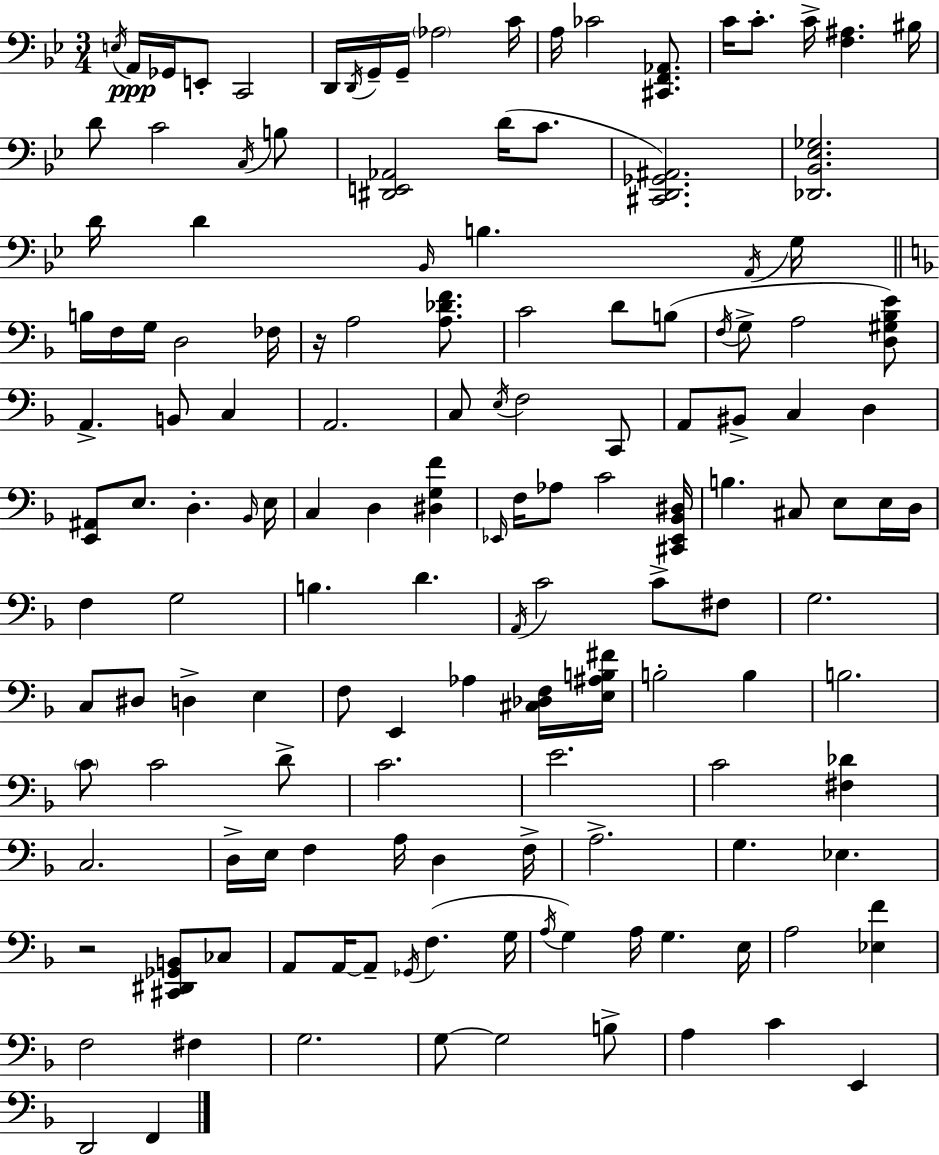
{E3/s} A2/s Gb2/s E2/e C2/h D2/s {D2/s} G2/s G2/s Ab3/h C4/s A3/s Cb4/h [C#2,F2,Ab2]/e. C4/s C4/e. C4/s [F3,A#3]/q. B#3/s D4/e C4/h {C3/s} B3/e [D#2,E2,Ab2]/h D4/s C4/e. [C#2,D2,Gb2,A#2]/h. [Db2,Bb2,Eb3,Gb3]/h. D4/s D4/q {Bb2/s} B3/q. {A2/s} G3/s B3/s F3/s G3/s D3/h Fb3/s R/s A3/h [A3,Db4,F4]/e. C4/h D4/e B3/e {F3/s} G3/e A3/h [D3,G#3,Bb3,E4]/e A2/q. B2/e C3/q A2/h. C3/e {E3/s} F3/h C2/e A2/e B#2/e C3/q D3/q [E2,A#2]/e E3/e. D3/q. {Bb2/s} E3/s C3/q D3/q [D#3,G3,F4]/q {Eb2/s} F3/s Ab3/e C4/h [C#2,Eb2,Bb2,D#3]/s B3/q. C#3/e E3/e E3/s D3/s F3/q G3/h B3/q. D4/q. {A2/s} C4/h C4/e F#3/e G3/h. C3/e D#3/e D3/q E3/q F3/e E2/q Ab3/q [C#3,Db3,F3]/s [E3,A#3,B3,F#4]/s B3/h B3/q B3/h. C4/e C4/h D4/e C4/h. E4/h. C4/h [F#3,Db4]/q C3/h. D3/s E3/s F3/q A3/s D3/q F3/s A3/h. G3/q. Eb3/q. R/h [C#2,D#2,Gb2,B2]/e Cb3/e A2/e A2/s A2/e {Gb2/s} F3/q. G3/s {A3/s} G3/q A3/s G3/q. E3/s A3/h [Eb3,F4]/q F3/h F#3/q G3/h. G3/e G3/h B3/e A3/q C4/q E2/q D2/h F2/q